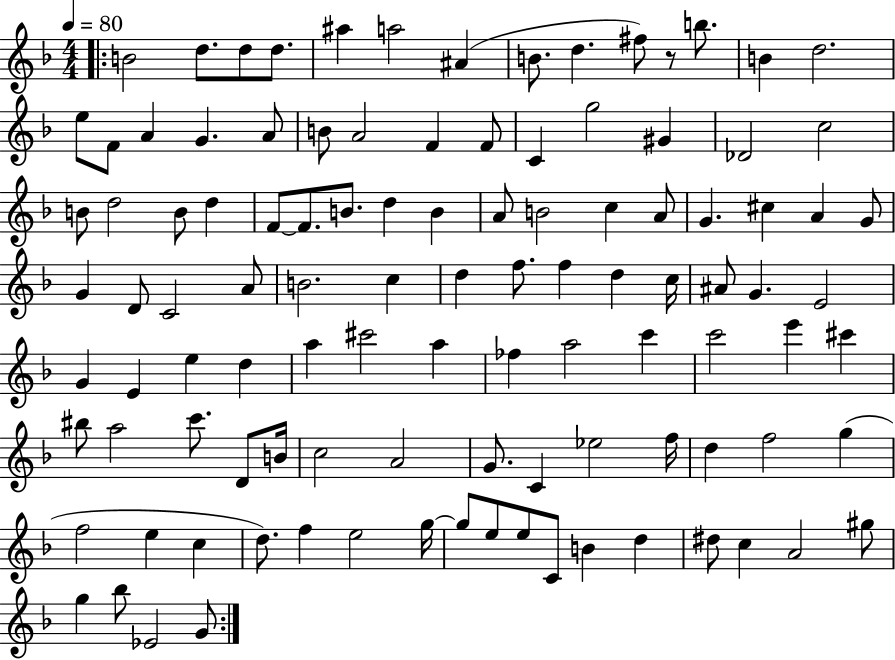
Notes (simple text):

B4/h D5/e. D5/e D5/e. A#5/q A5/h A#4/q B4/e. D5/q. F#5/e R/e B5/e. B4/q D5/h. E5/e F4/e A4/q G4/q. A4/e B4/e A4/h F4/q F4/e C4/q G5/h G#4/q Db4/h C5/h B4/e D5/h B4/e D5/q F4/e F4/e. B4/e. D5/q B4/q A4/e B4/h C5/q A4/e G4/q. C#5/q A4/q G4/e G4/q D4/e C4/h A4/e B4/h. C5/q D5/q F5/e. F5/q D5/q C5/s A#4/e G4/q. E4/h G4/q E4/q E5/q D5/q A5/q C#6/h A5/q Fb5/q A5/h C6/q C6/h E6/q C#6/q B#5/e A5/h C6/e. D4/e B4/s C5/h A4/h G4/e. C4/q Eb5/h F5/s D5/q F5/h G5/q F5/h E5/q C5/q D5/e. F5/q E5/h G5/s G5/e E5/e E5/e C4/e B4/q D5/q D#5/e C5/q A4/h G#5/e G5/q Bb5/e Eb4/h G4/e